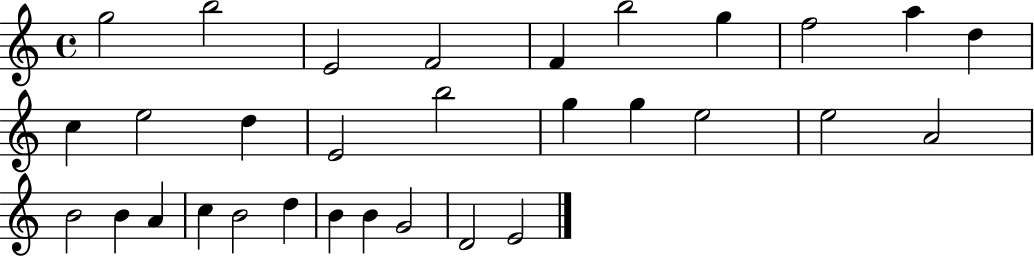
X:1
T:
M:C
L:1/8
K:C
g4 b4 | E4 F4 | F2 b4 g2 | f4 a2 d2 |
c2 e4 d2 | E4 b4 | g2 g2 e4 | e4 A4 |
B4 B2 A2 | c2 B4 d2 | B2 B2 G4 | D4 E4 |]